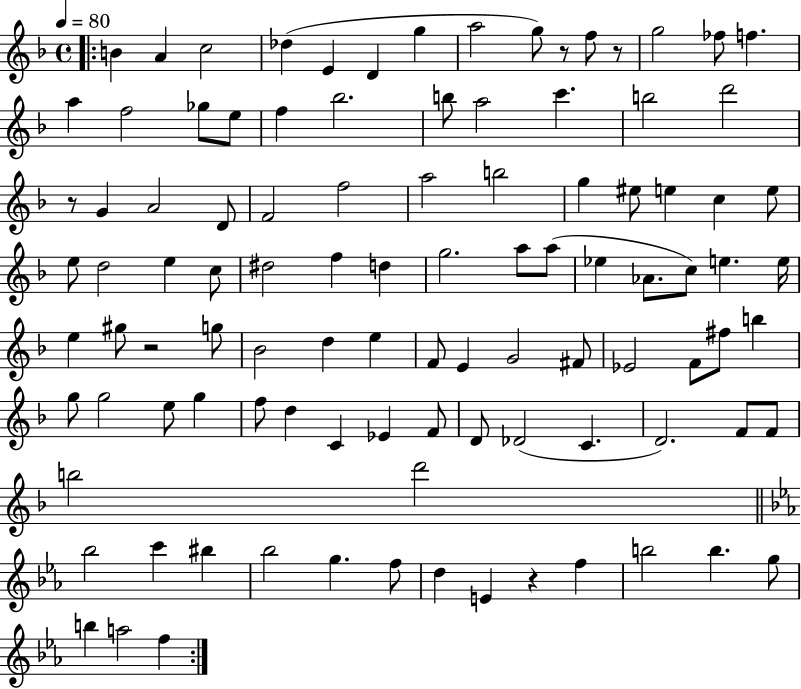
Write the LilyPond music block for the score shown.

{
  \clef treble
  \time 4/4
  \defaultTimeSignature
  \key f \major
  \tempo 4 = 80
  \repeat volta 2 { \bar ".|:" b'4 a'4 c''2 | des''4( e'4 d'4 g''4 | a''2 g''8) r8 f''8 r8 | g''2 fes''8 f''4. | \break a''4 f''2 ges''8 e''8 | f''4 bes''2. | b''8 a''2 c'''4. | b''2 d'''2 | \break r8 g'4 a'2 d'8 | f'2 f''2 | a''2 b''2 | g''4 eis''8 e''4 c''4 e''8 | \break e''8 d''2 e''4 c''8 | dis''2 f''4 d''4 | g''2. a''8 a''8( | ees''4 aes'8. c''8) e''4. e''16 | \break e''4 gis''8 r2 g''8 | bes'2 d''4 e''4 | f'8 e'4 g'2 fis'8 | ees'2 f'8 fis''8 b''4 | \break g''8 g''2 e''8 g''4 | f''8 d''4 c'4 ees'4 f'8 | d'8 des'2( c'4. | d'2.) f'8 f'8 | \break b''2 d'''2 | \bar "||" \break \key ees \major bes''2 c'''4 bis''4 | bes''2 g''4. f''8 | d''4 e'4 r4 f''4 | b''2 b''4. g''8 | \break b''4 a''2 f''4 | }
}